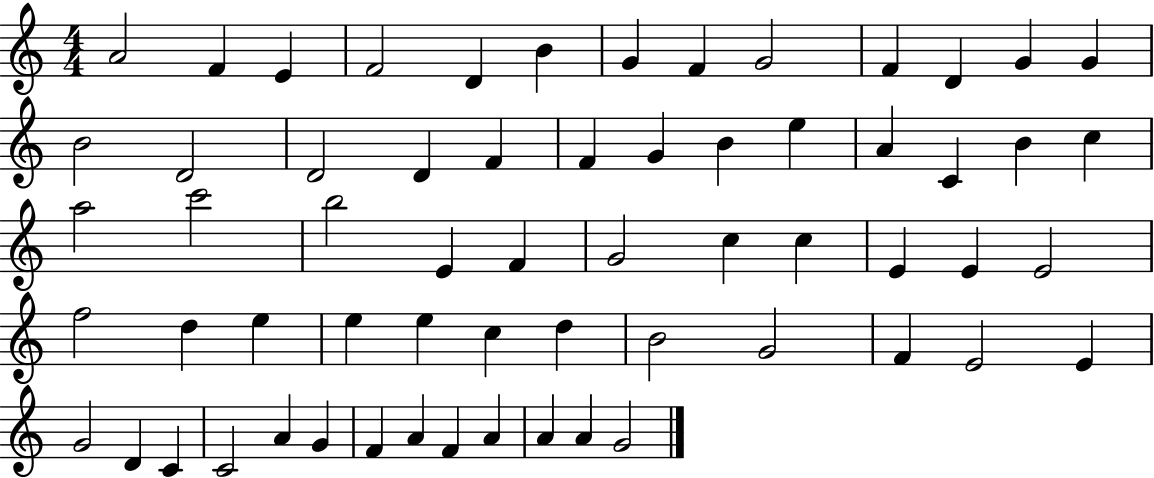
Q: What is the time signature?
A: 4/4